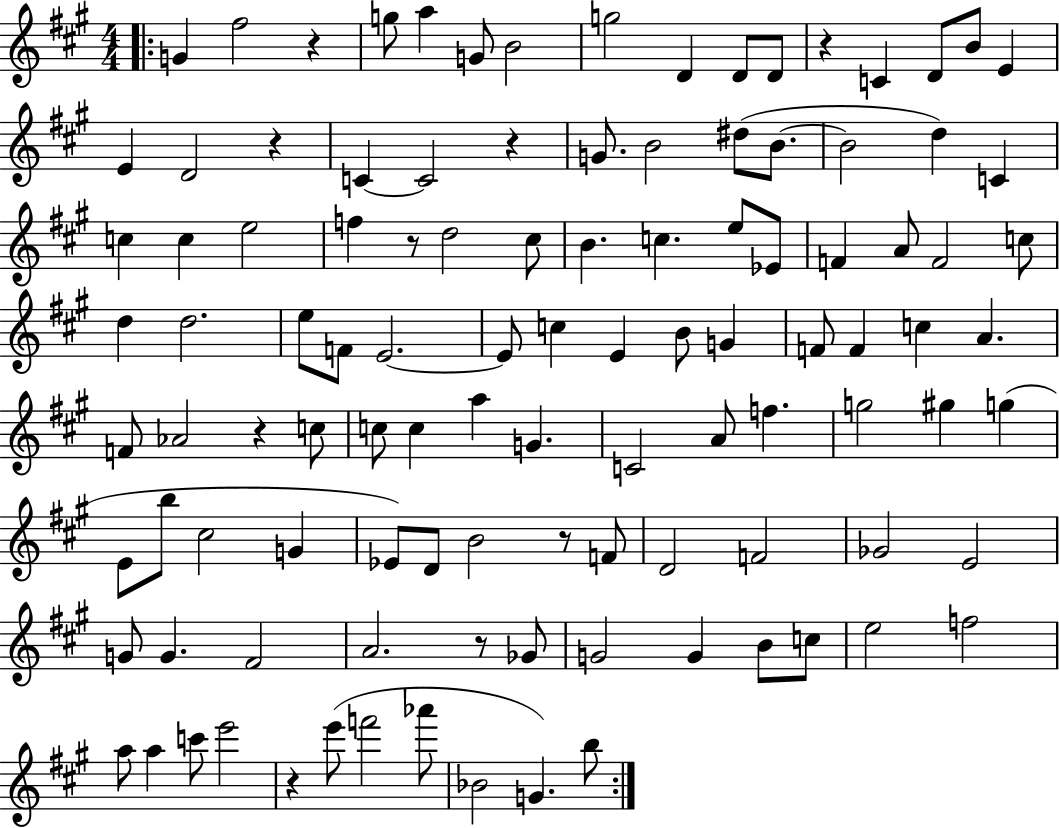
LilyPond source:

{
  \clef treble
  \numericTimeSignature
  \time 4/4
  \key a \major
  \repeat volta 2 { \bar ".|:" g'4 fis''2 r4 | g''8 a''4 g'8 b'2 | g''2 d'4 d'8 d'8 | r4 c'4 d'8 b'8 e'4 | \break e'4 d'2 r4 | c'4~ c'2 r4 | g'8. b'2 dis''8( b'8.~ | b'2 d''4) c'4 | \break c''4 c''4 e''2 | f''4 r8 d''2 cis''8 | b'4. c''4. e''8 ees'8 | f'4 a'8 f'2 c''8 | \break d''4 d''2. | e''8 f'8 e'2.~ | e'8 c''4 e'4 b'8 g'4 | f'8 f'4 c''4 a'4. | \break f'8 aes'2 r4 c''8 | c''8 c''4 a''4 g'4. | c'2 a'8 f''4. | g''2 gis''4 g''4( | \break e'8 b''8 cis''2 g'4 | ees'8) d'8 b'2 r8 f'8 | d'2 f'2 | ges'2 e'2 | \break g'8 g'4. fis'2 | a'2. r8 ges'8 | g'2 g'4 b'8 c''8 | e''2 f''2 | \break a''8 a''4 c'''8 e'''2 | r4 e'''8( f'''2 aes'''8 | bes'2 g'4.) b''8 | }
}